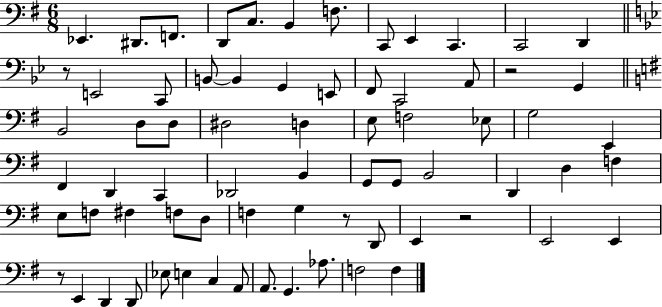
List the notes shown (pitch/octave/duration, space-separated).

Eb2/q. D#2/e. F2/e. D2/e C3/e. B2/q F3/e. C2/e E2/q C2/q. C2/h D2/q R/e E2/h C2/e B2/e B2/q G2/q E2/e F2/e C2/h A2/e R/h G2/q B2/h D3/e D3/e D#3/h D3/q E3/e F3/h Eb3/e G3/h E2/q F#2/q D2/q C2/q Db2/h B2/q G2/e G2/e B2/h D2/q D3/q F3/q E3/e F3/e F#3/q F3/e D3/e F3/q G3/q R/e D2/e E2/q R/h E2/h E2/q R/e E2/q D2/q D2/e Eb3/e E3/q C3/q A2/e A2/e. G2/q. Ab3/e. F3/h F3/q